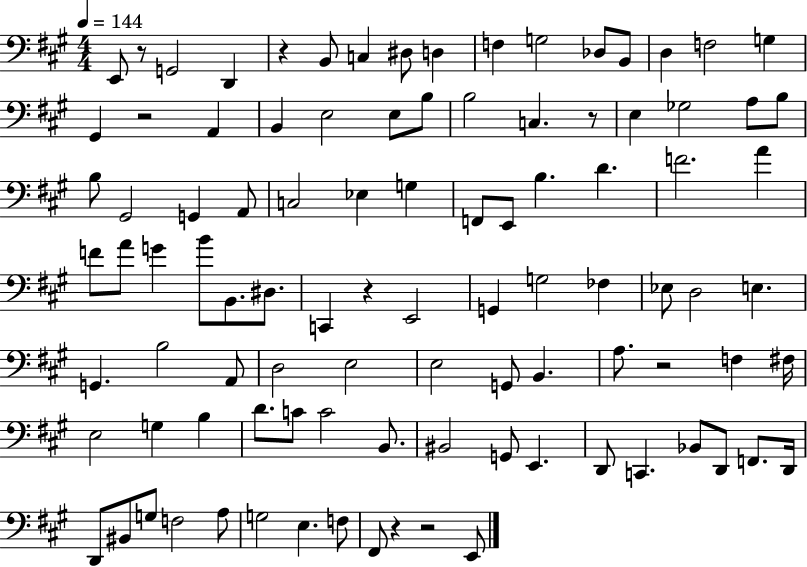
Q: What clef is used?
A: bass